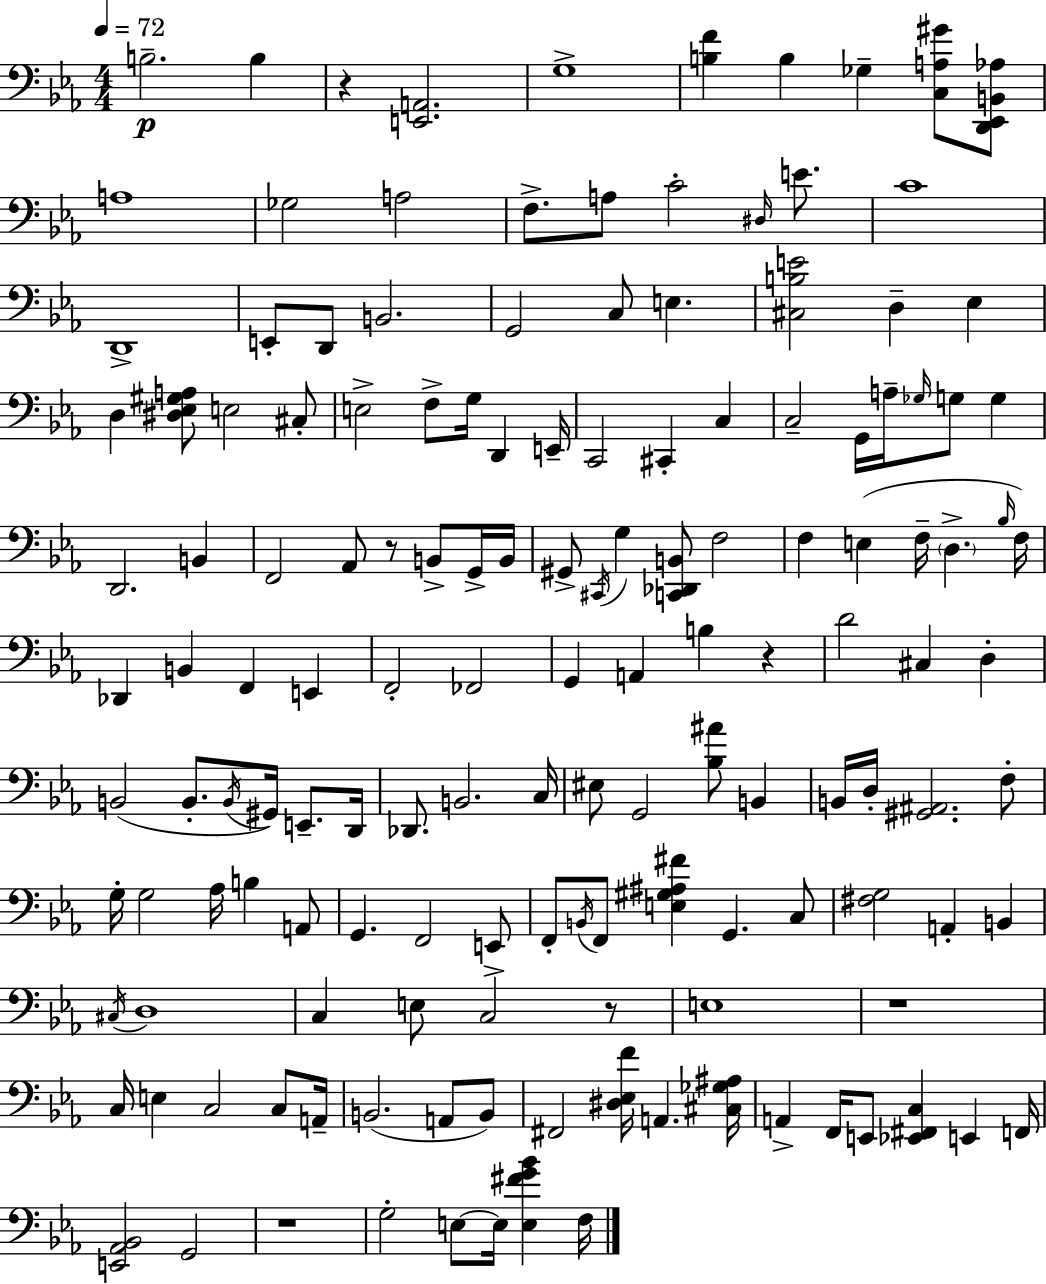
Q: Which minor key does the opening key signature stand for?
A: C minor